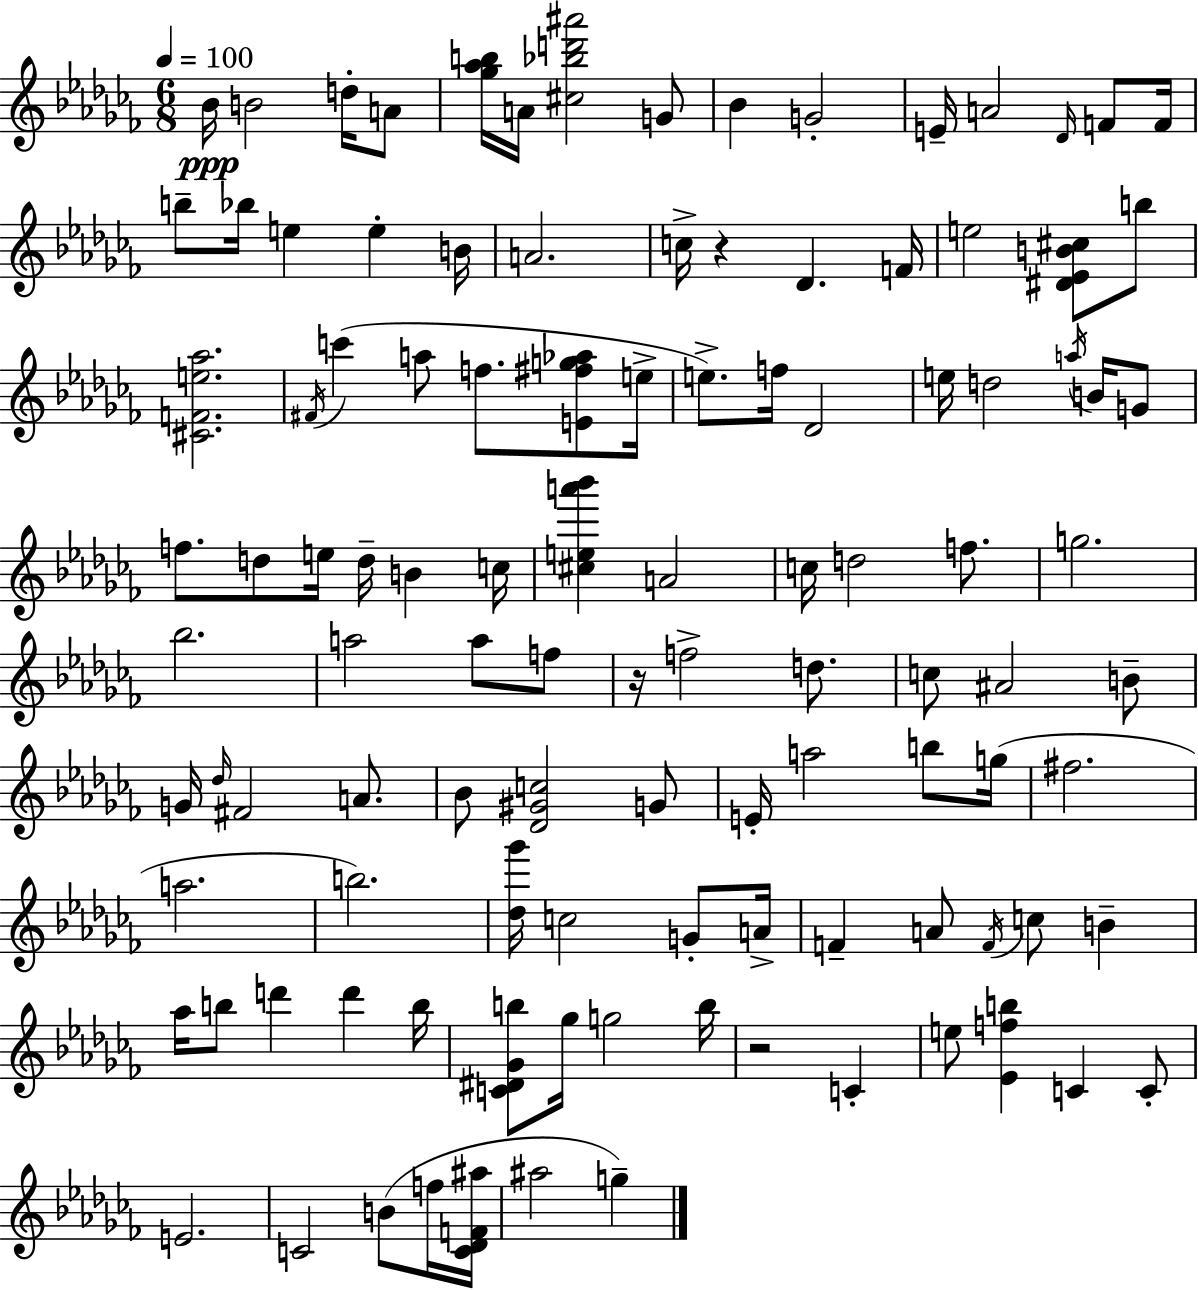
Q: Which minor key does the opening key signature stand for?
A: Ab minor